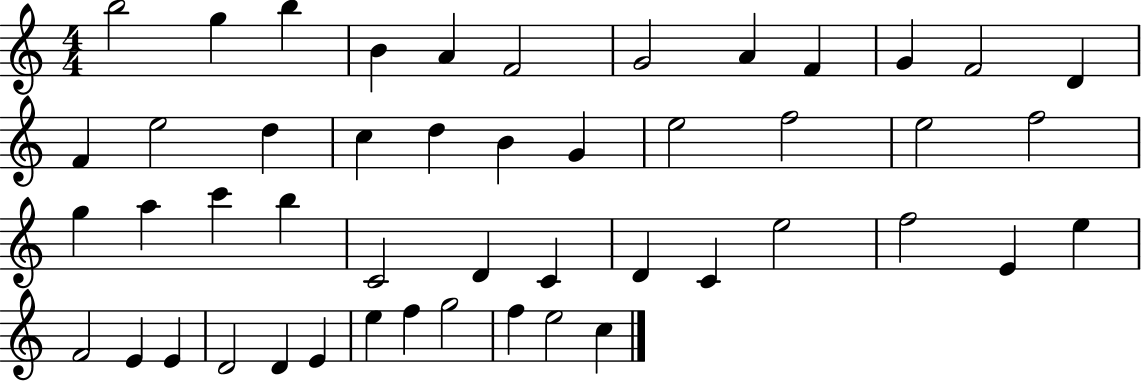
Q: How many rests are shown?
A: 0